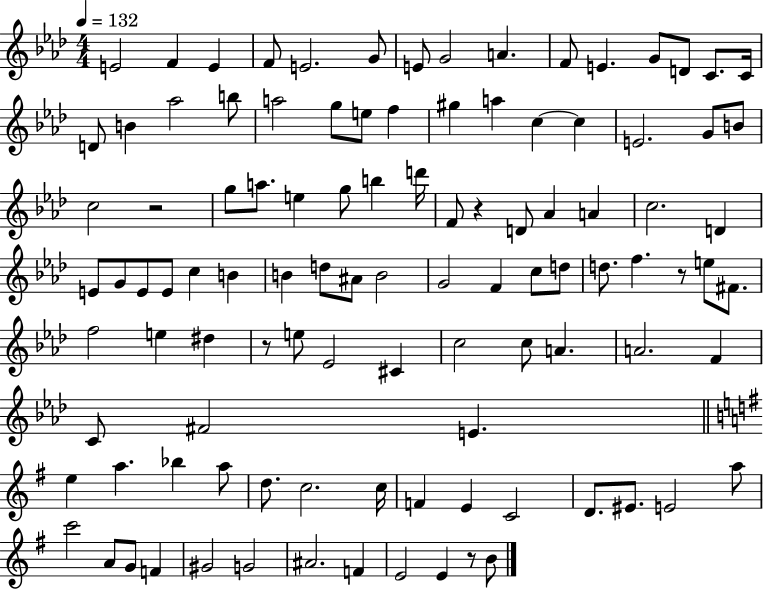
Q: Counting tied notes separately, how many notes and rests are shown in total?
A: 105